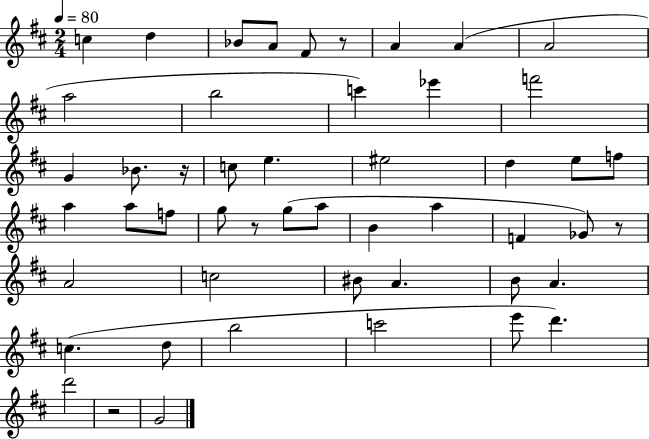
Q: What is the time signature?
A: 2/4